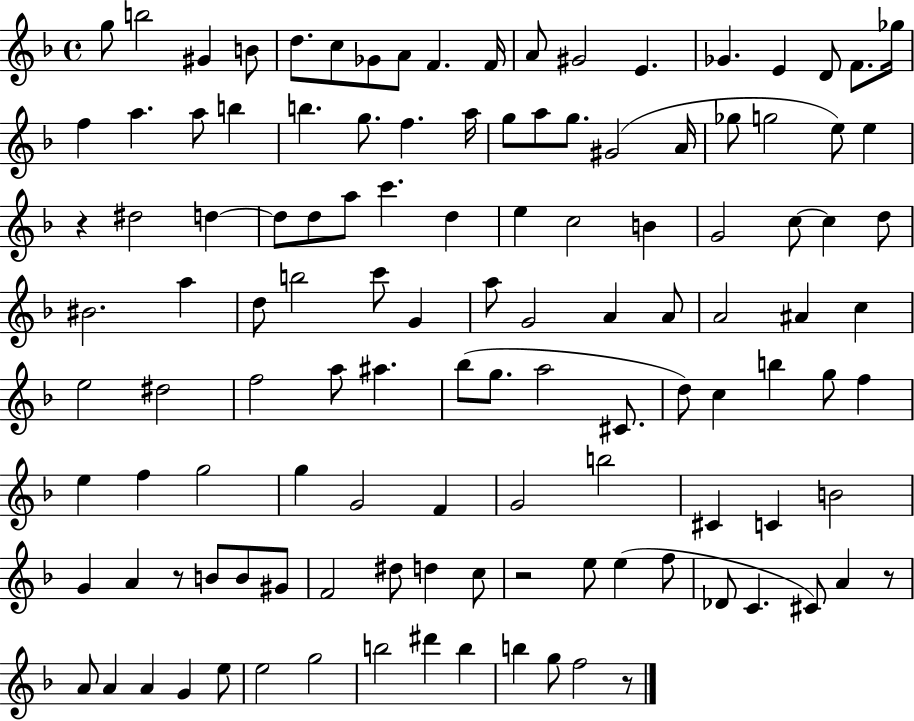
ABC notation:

X:1
T:
M:C
L:1/8
K:F
g =b4 ^G2 =B | d3/2 c _G A F3 F/2 | A ^G4 E3 | _G3 E2 D F3/2 _g/2 |
f2 a3 a =b2 | =b3 g3/2 f3 a/2 | g a g3/2 (^G4 A/2 | _g =g4 e) e2 |
z2 ^d4 =d2- | d d a c'3 d2 | e2 c4 =B2 | G4 c- c2 d |
^B6 a2 | d =b4 c' G2 | a G4 A2 A | A4 ^A2 c2 |
e4 ^d4 | f4 a ^a3 | (b g3/2 a4 ^C3/2 | d) c2 =b2 g f2 |
e2 f2 g4 | g2 G4 F2 | G4 =b4 | ^C2 =C2 =B4 |
G2 A2 z =B =B ^G | F4 ^d =d2 c | z4 e (e2 f | _D C3 ^C) A2 z |
A A2 A2 G2 e | e4 g4 | =b4 ^d'2 =b2 | =b2 g f4 z |]